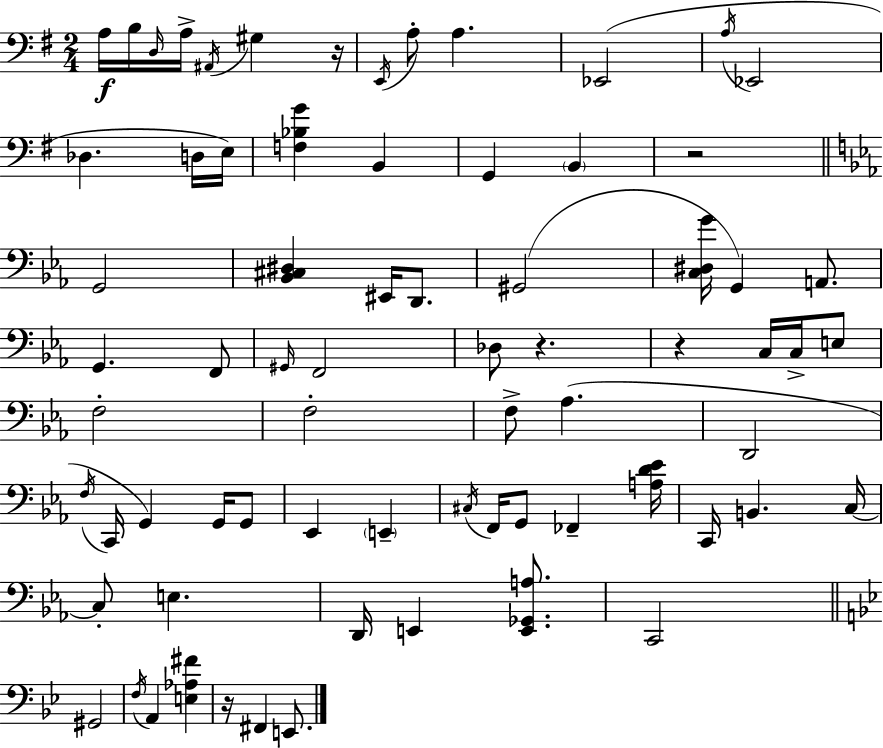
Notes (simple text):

A3/s B3/s {D3/s} A3/s {A#2/s} G#3/q R/s {E2/s} A3/e A3/q. Eb2/h {A3/s} Eb2/h Db3/q. D3/s E3/s [F3,Bb3,G4]/q B2/q G2/q B2/q R/h G2/h [Bb2,C#3,D#3]/q E#2/s D2/e. G#2/h [C3,D#3,G4]/s G2/q A2/e. G2/q. F2/e {G#2/s} F2/h Db3/e R/q. R/q C3/s C3/s E3/e F3/h F3/h F3/e Ab3/q. D2/h {F3/s} C2/s G2/q G2/s G2/e Eb2/q E2/q {C#3/s} F2/s G2/e Fb2/q [A3,D4,Eb4]/s C2/s B2/q. C3/s C3/e E3/q. D2/s E2/q [E2,Gb2,A3]/e. C2/h G#2/h {F3/s} A2/q [E3,Ab3,F#4]/q R/s F#2/q E2/e.